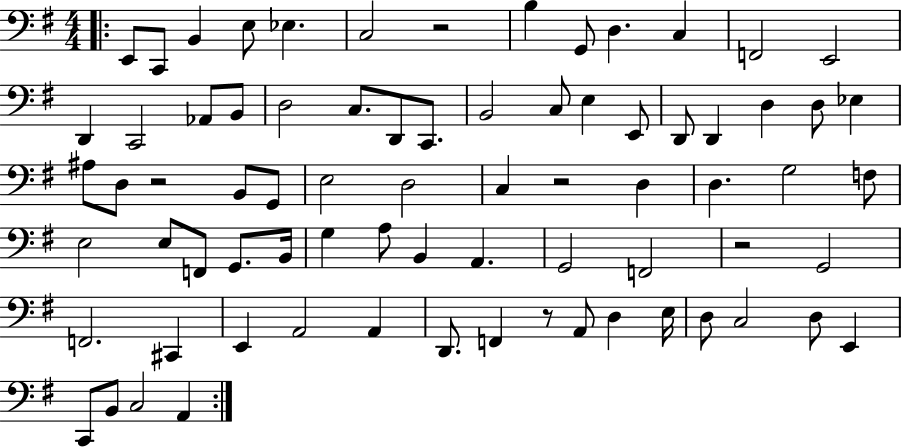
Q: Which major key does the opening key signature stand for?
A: G major